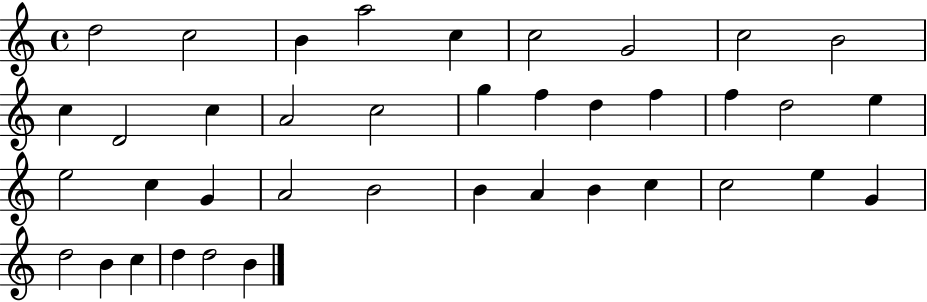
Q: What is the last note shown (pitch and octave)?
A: B4